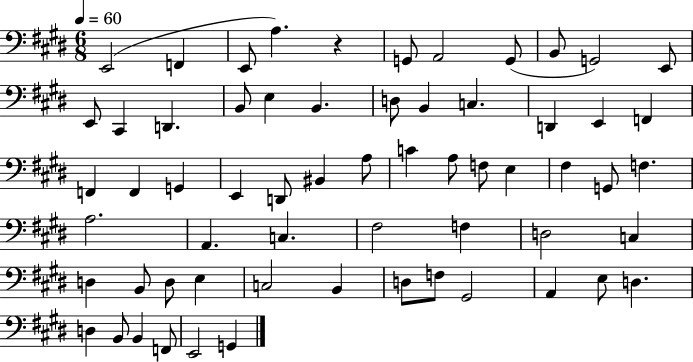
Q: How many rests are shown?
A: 1